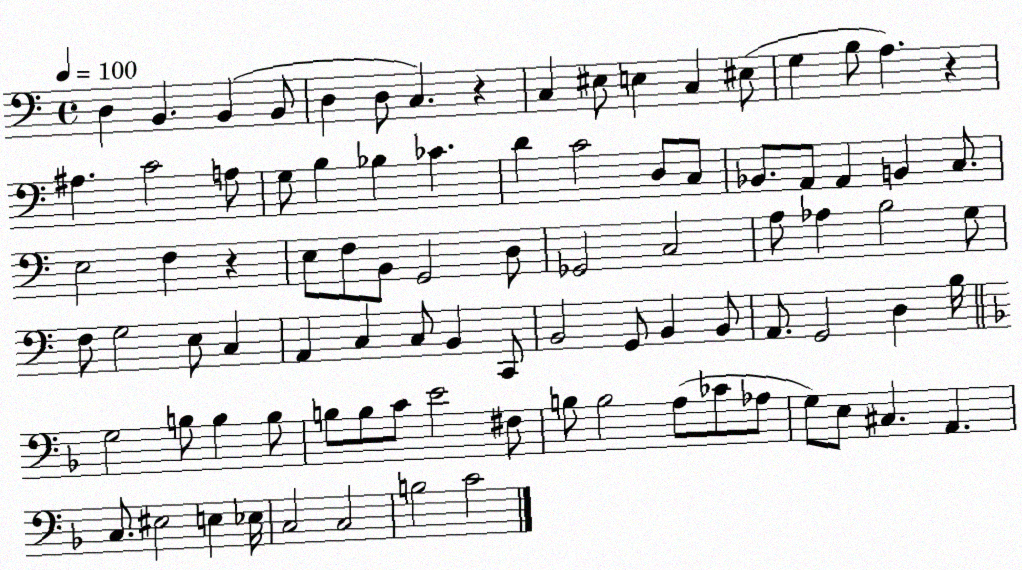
X:1
T:
M:C
L:1/8
Q:1/4=100
K:C clef=bass
D,2 B,,3 (B,,2 B,, | D,2 D, C,3) z2 | C,2 ^E, =E,2 C,2 (^E, | G,2 B, A,3) z2 |
^A,3 C4 =A, | G, B,2 _B,2 _C3 | D2 C4 D, C, | _B,,3/2 A,, A,,2 =B,,2 C,3/2 |
E,4 F,2 z2 | E, F, B,, G,,4 D, | _G,,4 C,4 | A, _A,2 B,4 G, |
F, G,4 E, C,2 | A,,2 C,2 C, B,,2 C,, | B,,4 G,, B,,2 B,, | A,,3/2 G,,4 D,2 B,/2 ||
K:F clef=bass
G,4 =B, =B,2 =B, | =B, =B, C E4 ^F, | =B, =B,4 (A, _C _A, | G,) E, ^C,3 A,,3 |
C,3/2 ^E,4 =E,2 _E,/2 | C,4 C,4 | =B,4 C4 |]